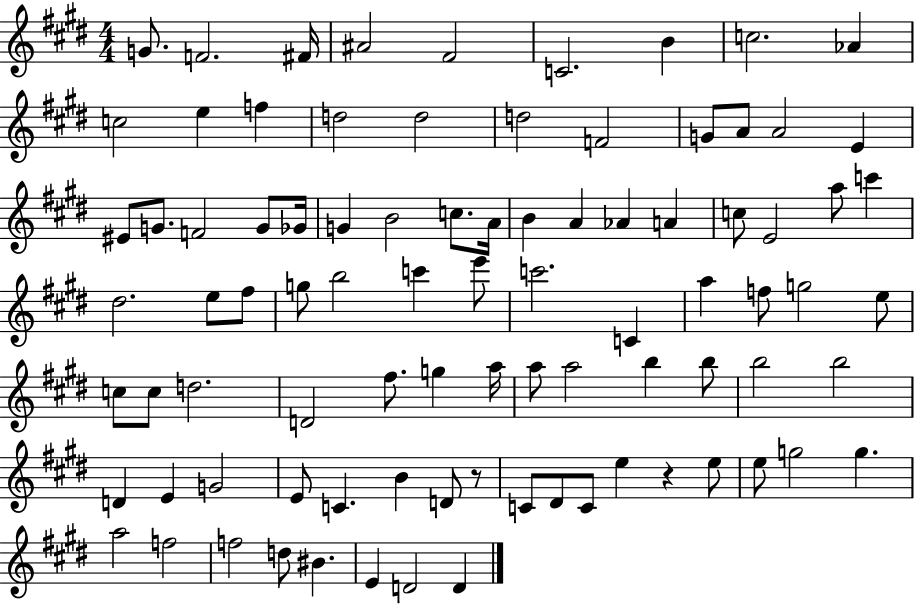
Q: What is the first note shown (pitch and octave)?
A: G4